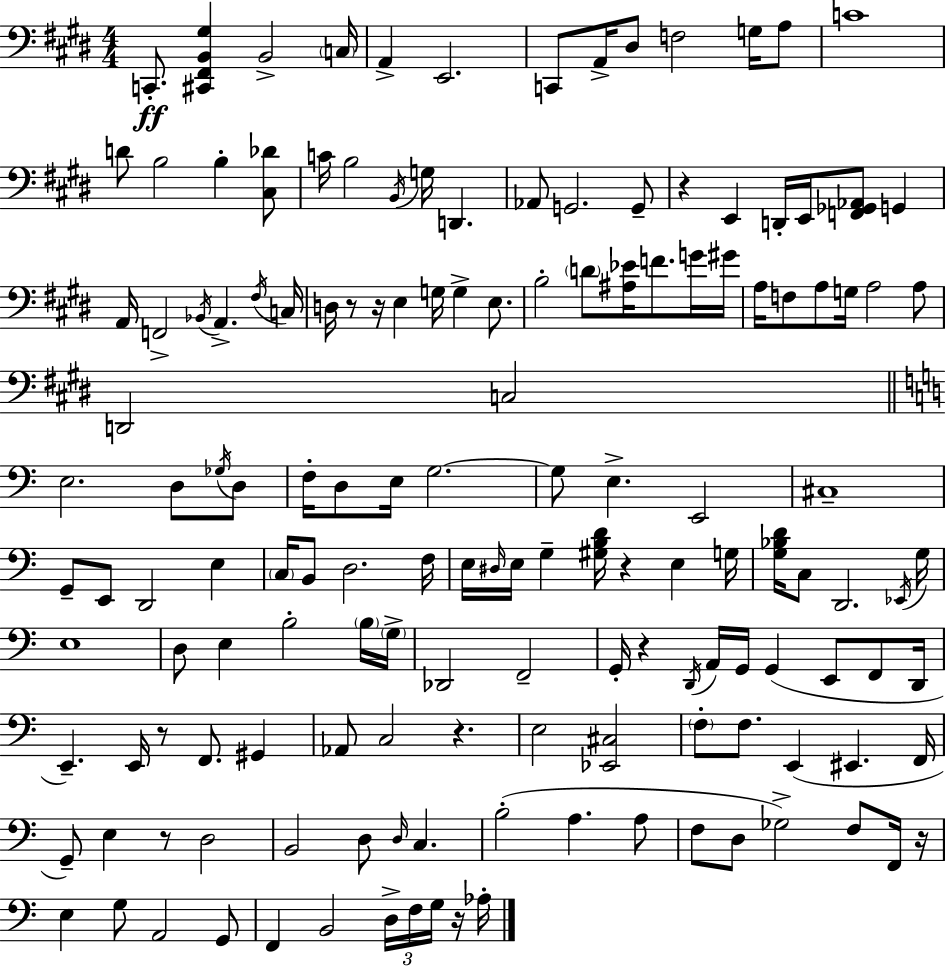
{
  \clef bass
  \numericTimeSignature
  \time 4/4
  \key e \major
  c,8.-.\ff <cis, fis, b, gis>4 b,2-> \parenthesize c16 | a,4-> e,2. | c,8 a,16-> dis8 f2 g16 a8 | c'1 | \break d'8 b2 b4-. <cis des'>8 | c'16 b2 \acciaccatura { b,16 } g16 d,4. | aes,8 g,2. g,8-- | r4 e,4 d,16-. e,16 <f, ges, aes,>8 g,4 | \break a,16 f,2-> \acciaccatura { bes,16 } a,4.-> \acciaccatura { fis16 } c16 | d16 r8 r16 e4 g16 g4-> e8. | b2-. \parenthesize d'8 <ais ees'>16 f'8. g'16 gis'16 | a16 f8 a8 g16 a2 a8 | \break d,2 c2 | \bar "||" \break \key a \minor e2. d8 \acciaccatura { ges16 } d8 | f16-. d8 e16 g2.~ | g8 e4.-> e,2 | cis1-- | \break g,8-- e,8 d,2 e4 | \parenthesize c16 b,8 d2. f16 | e16 \grace { dis16 } e16 g4-- <gis b d'>16 r4 e4 g16 | <g bes d'>16 c8 d,2. \acciaccatura { ees,16 } g16 | \break e1 | d8 e4 b2-. \parenthesize b16 \parenthesize g16-> | des,2 f,2-- | g,16-. r4 \acciaccatura { d,16 } a,16 g,16 g,4( e,8 f,8 d,16 | \break e,4.--) e,16 r8 f,8. gis,4 | aes,8 c2 r4. | e2 <ees, cis>2 | \parenthesize f8-. f8. e,4( eis,4. f,16 | \break g,8--) e4 r8 d2 | b,2 d8 \grace { d16 } c4. | b2-.( a4. a8 | f8 d8 ges2->) f8 f,16 r16 | \break e4 g8 a,2 g,8 | f,4 b,2 \tuplet 3/2 { d16-> f16 g16 } r16 aes16-. | \bar "|."
}